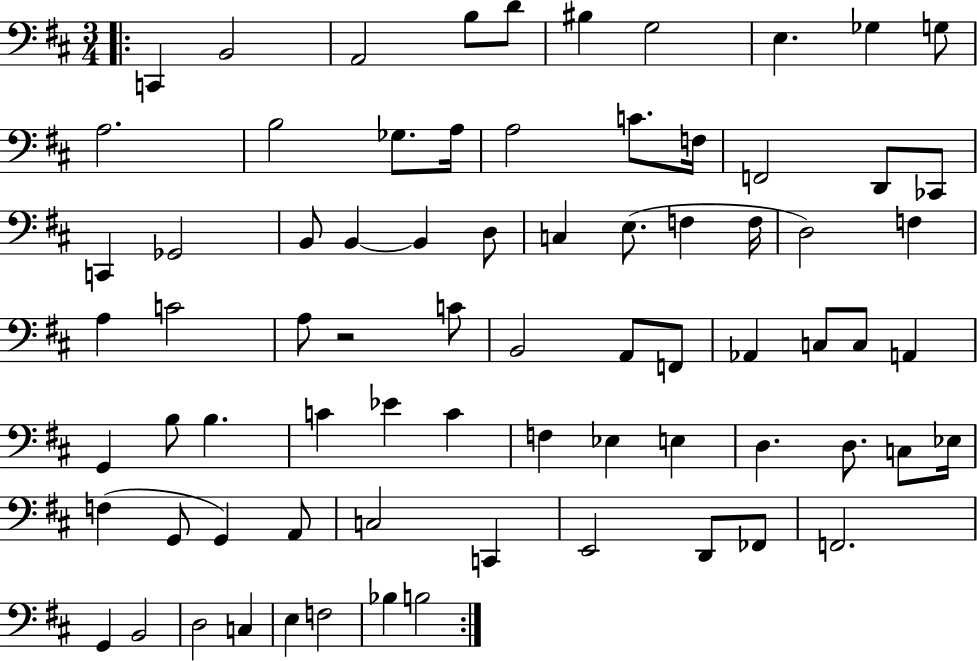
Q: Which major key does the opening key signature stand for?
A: D major